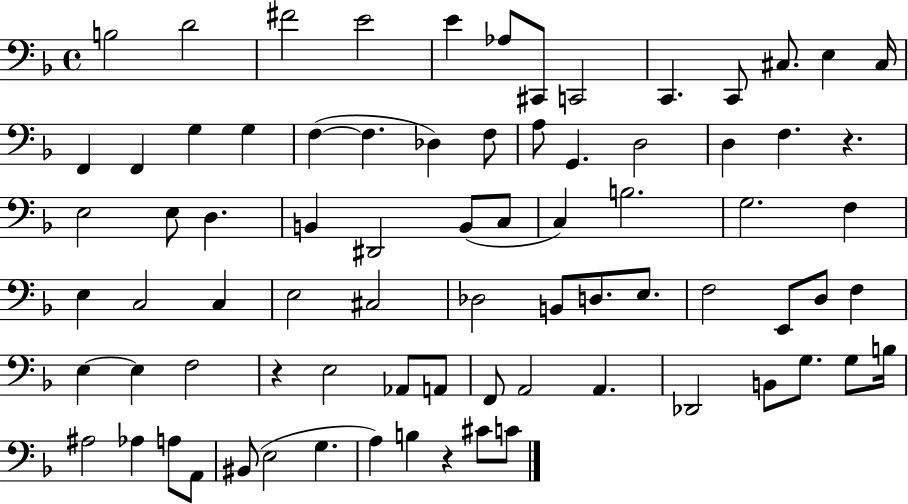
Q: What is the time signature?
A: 4/4